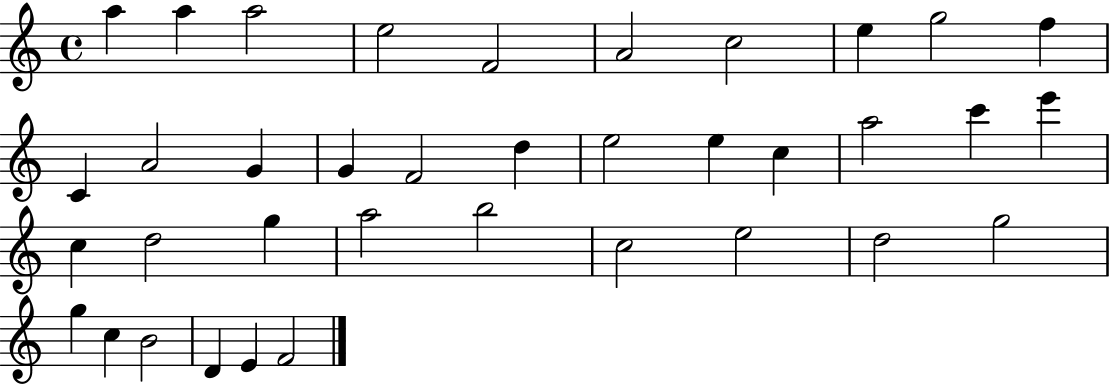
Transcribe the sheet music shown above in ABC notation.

X:1
T:
M:C
L:1/8
K:C
a2 a2 a4 | e4 F4 | A4 c4 | e2 g4 f2 |
C2 A4 G2 | G2 F4 d2 | e4 e2 c2 | a4 c'2 e'2 |
c2 d4 g2 | a4 b4 | c4 e4 | d4 g4 |
g2 c2 B4 | D2 E2 F4 |]